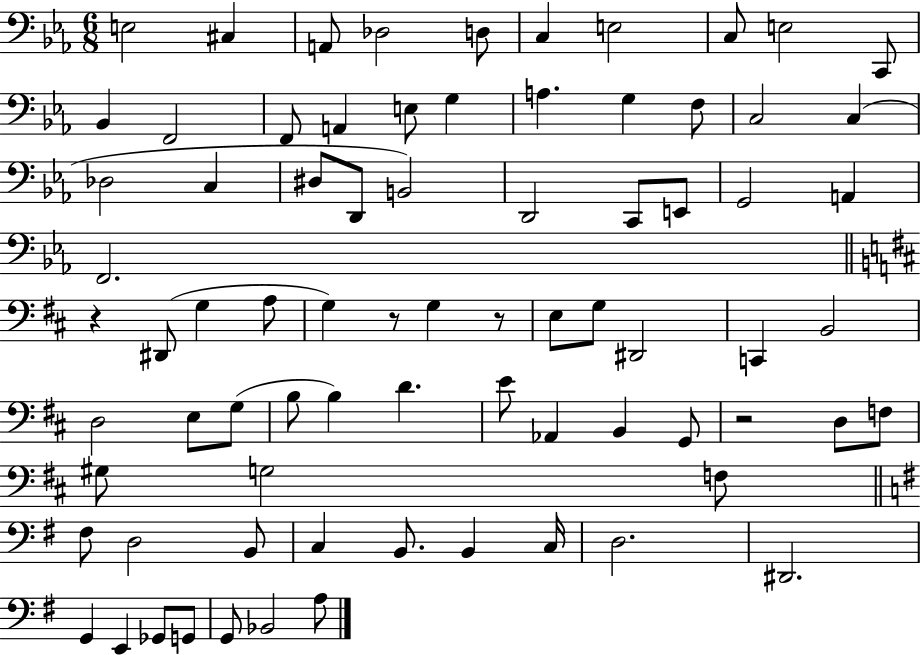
{
  \clef bass
  \numericTimeSignature
  \time 6/8
  \key ees \major
  e2 cis4 | a,8 des2 d8 | c4 e2 | c8 e2 c,8 | \break bes,4 f,2 | f,8 a,4 e8 g4 | a4. g4 f8 | c2 c4( | \break des2 c4 | dis8 d,8 b,2) | d,2 c,8 e,8 | g,2 a,4 | \break f,2. | \bar "||" \break \key d \major r4 dis,8( g4 a8 | g4) r8 g4 r8 | e8 g8 dis,2 | c,4 b,2 | \break d2 e8 g8( | b8 b4) d'4. | e'8 aes,4 b,4 g,8 | r2 d8 f8 | \break gis8 g2 f8 | \bar "||" \break \key g \major fis8 d2 b,8 | c4 b,8. b,4 c16 | d2. | dis,2. | \break g,4 e,4 ges,8 g,8 | g,8 bes,2 a8 | \bar "|."
}